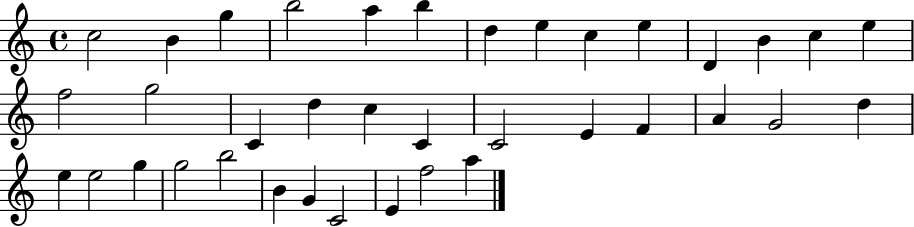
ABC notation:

X:1
T:
M:C
L:1/8
K:C
c4 B2 g2 | b4 a2 b2 | d2 e2 c2 e2 | D2 B2 c2 e2 |
f4 g4 | C2 d2 c2 C2 | C4 E2 F2 | A2 G4 d2 |
e2 e4 g2 | g4 b4 | B2 G2 C4 | E2 f4 a2 |]